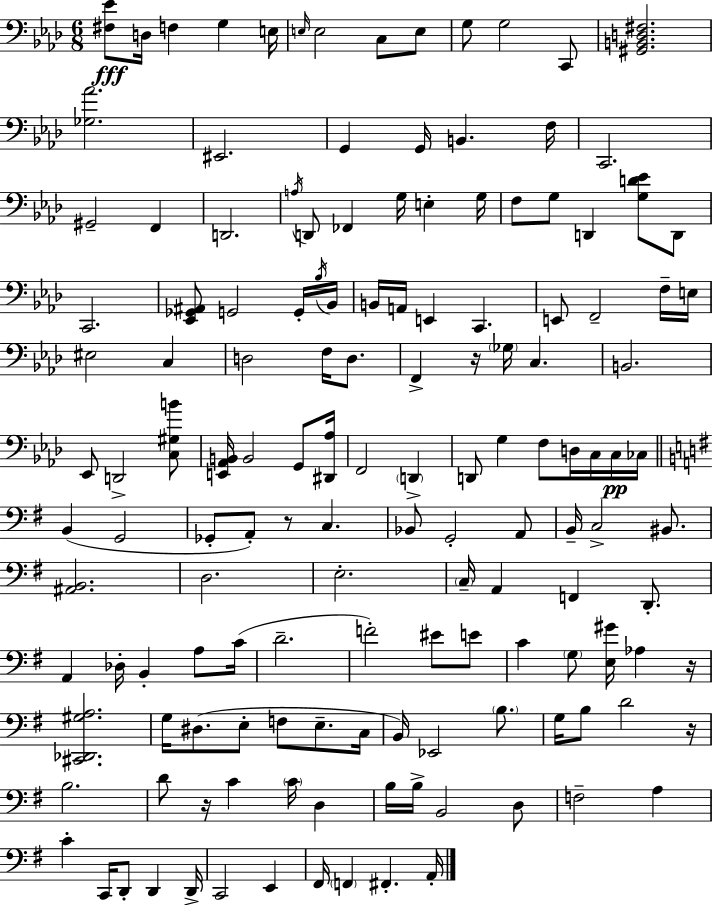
{
  \clef bass
  \numericTimeSignature
  \time 6/8
  \key f \minor
  <fis ees'>8\fff d16 f4 g4 e16 | \grace { e16 } e2 c8 e8 | g8 g2 c,8 | <gis, b, d fis>2. | \break <ges aes'>2. | eis,2. | g,4 g,16 b,4. f16 | c,2. | \break gis,2-- f,4 | d,2. | \acciaccatura { a16 } d,8 fes,4 g16 e4-. g16 | f8 g8 d,4 <g d' ees'>8 d,8 | \break c,2. | <ees, ges, ais,>8 g,2 g,16-. \acciaccatura { bes16 } bes,16 | b,16 a,16 e,4 c,4. | e,8 f,2-- f16-- e16 | \break eis2 c4 | d2 f16 d8. | f,4-> r16 \parenthesize ges16 c4. | b,2. | \break ees,8 d,2-> <c gis b'>8 | <e, aes, b,>16 b,2 g,8 <dis, aes>16 | f,2 \parenthesize d,4-> | d,8 g4 f8 d16 c16 c16\pp ces16 | \break \bar "||" \break \key g \major b,4( g,2 | ges,8-. a,8-.) r8 c4. | bes,8 g,2-. a,8 | b,16-- c2-> bis,8. | \break <ais, b,>2. | d2. | e2.-. | \parenthesize c16-- a,4 f,4 d,8.-. | \break a,4 des16-. b,4-. a8 c'16( | d'2.-- | f'2-.) eis'8 e'8 | c'4 \parenthesize g8 <e gis'>16 aes4 r16 | \break <cis, des, gis a>2. | g16 dis8.( e8-. f8 e8.-- c16 | b,16) ees,2 \parenthesize b8. | g16 b8 d'2 r16 | \break b2. | d'8 r16 c'4 \parenthesize c'16 d4 | b16 b16-> b,2 d8 | f2-- a4 | \break c'4-. c,16 d,8-. d,4 d,16-> | c,2 e,4 | fis,16 \parenthesize f,4 fis,4.-. a,16-. | \bar "|."
}